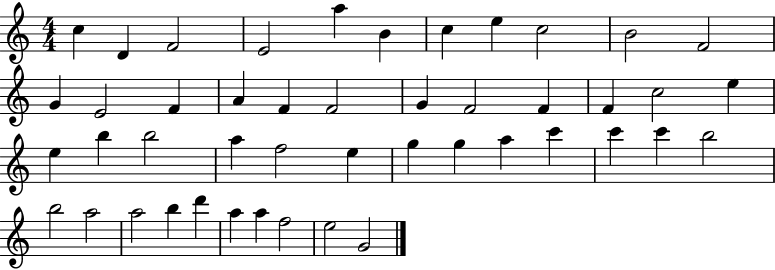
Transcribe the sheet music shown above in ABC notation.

X:1
T:
M:4/4
L:1/8
K:C
c2 D2 F4 | E4 a2 B2 | c2 e2 c4 | B4 F4 |
G2 E4 F2 | A2 F2 F4 | G2 F4 F2 | F2 c4 e2 |
e2 b2 b4 | a2 f4 e2 | g2 g2 a2 c'2 | c'2 c'2 b4 |
b4 a4 | a4 b2 d'2 | a2 a2 f4 | e4 G4 |]